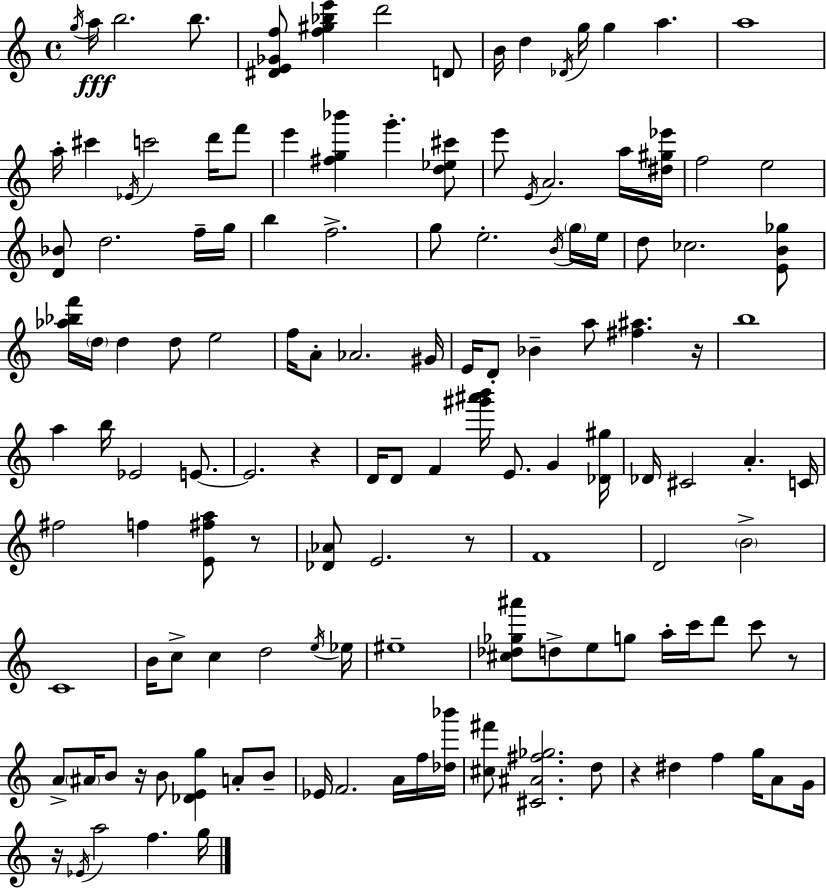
X:1
T:
M:C
L:1/8
K:Am
{/g/2} !fff!a/2 b6 b3/2 | [^DE_Gf] [f^g_be']2 =d'4 =D | B/2 d2 {/_D/2} g/2 g2 a3 | a8 |
.a/2 ^c'2 {/_E/2} =c'4 d'/2 f' | e'2 [^fg_b']2 .g'3 [d_e^c'] | e' {/E/2} A6 a/2 [^d^g_e']/2 | f4 e4 |
[D_B] d6 !tenuto!f/2 g/2 | b2 !accent!f6 | g .e6 {/B/2} g/2 e/2 | d _c6 [EB_g] |
[_a_bf']/2 d/2 d2 d e4 | f/2 .A _A6 ^G/2 | E/2 .D !tenuto!_B2 a [^f^a]3 z/2 | b8 |
a2 b/2 _E4 =E3/2- | E6 z2 | D/2 D F2 [^g'^a'b']/2 E3/2 =G2 [_D^g]/2 | _D/2 ^C4 .A3 =C/2 |
^f4 =f2 [E^fa] z | [_D_A] E6 z | F8 | D4 !accent!B4 |
C8 | B/2 !accent!c c2 d4 {/e/2} _e/2 | !tenuto!^e8 | [^c_d_g^a'] !accent!=d e =g .=a/2 =c'/2 =d' =c' z |
!accent!A ^A/2 B z/2 B [_DEg]2 .=A !tenuto!B | _E/2 F6 A/2 f/2 [_d_b']/2 | [^c^f'] [^C^A^f_g]6 d | z2 ^d2 f2 g/2 A G/2 |
z/2 {/_E/2} a4 f3 g/2 |]